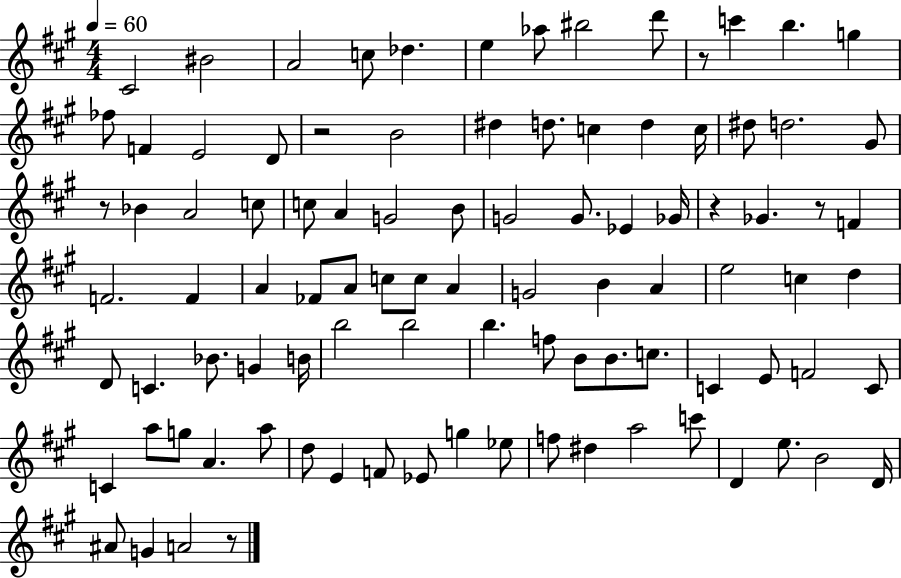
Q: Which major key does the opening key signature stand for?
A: A major